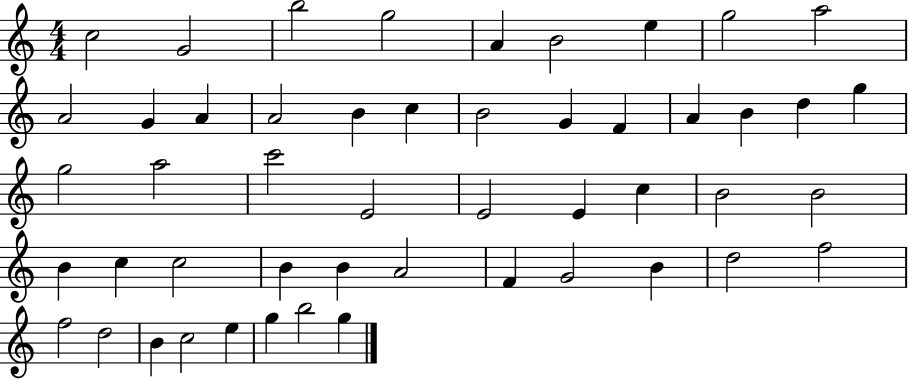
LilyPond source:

{
  \clef treble
  \numericTimeSignature
  \time 4/4
  \key c \major
  c''2 g'2 | b''2 g''2 | a'4 b'2 e''4 | g''2 a''2 | \break a'2 g'4 a'4 | a'2 b'4 c''4 | b'2 g'4 f'4 | a'4 b'4 d''4 g''4 | \break g''2 a''2 | c'''2 e'2 | e'2 e'4 c''4 | b'2 b'2 | \break b'4 c''4 c''2 | b'4 b'4 a'2 | f'4 g'2 b'4 | d''2 f''2 | \break f''2 d''2 | b'4 c''2 e''4 | g''4 b''2 g''4 | \bar "|."
}